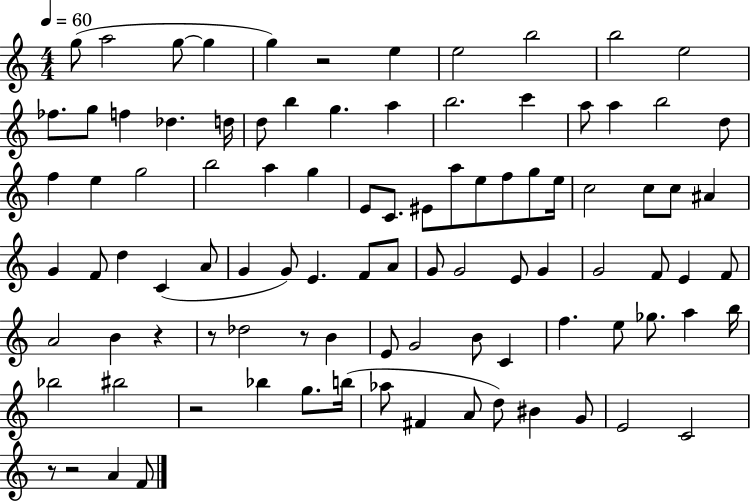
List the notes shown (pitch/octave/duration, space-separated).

G5/e A5/h G5/e G5/q G5/q R/h E5/q E5/h B5/h B5/h E5/h Fb5/e. G5/e F5/q Db5/q. D5/s D5/e B5/q G5/q. A5/q B5/h. C6/q A5/e A5/q B5/h D5/e F5/q E5/q G5/h B5/h A5/q G5/q E4/e C4/e. E#4/e A5/e E5/e F5/e G5/e E5/s C5/h C5/e C5/e A#4/q G4/q F4/e D5/q C4/q A4/e G4/q G4/e E4/q. F4/e A4/e G4/e G4/h E4/e G4/q G4/h F4/e E4/q F4/e A4/h B4/q R/q R/e Db5/h R/e B4/q E4/e G4/h B4/e C4/q F5/q. E5/e Gb5/e. A5/q B5/s Bb5/h B#5/h R/h Bb5/q G5/e. B5/s Ab5/e F#4/q A4/e D5/e B#4/q G4/e E4/h C4/h R/e R/h A4/q F4/e